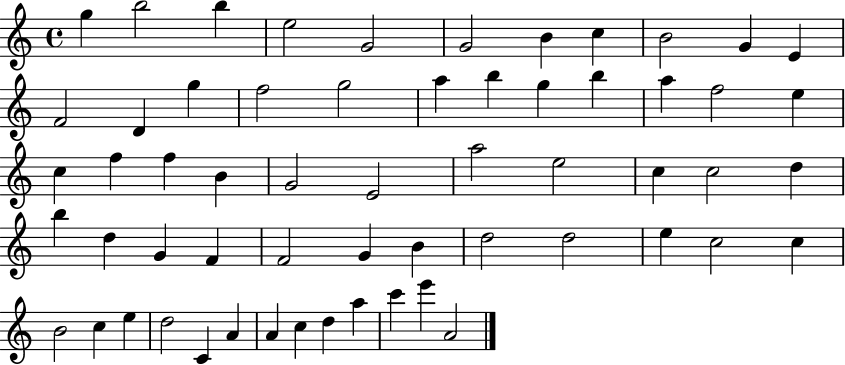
G5/q B5/h B5/q E5/h G4/h G4/h B4/q C5/q B4/h G4/q E4/q F4/h D4/q G5/q F5/h G5/h A5/q B5/q G5/q B5/q A5/q F5/h E5/q C5/q F5/q F5/q B4/q G4/h E4/h A5/h E5/h C5/q C5/h D5/q B5/q D5/q G4/q F4/q F4/h G4/q B4/q D5/h D5/h E5/q C5/h C5/q B4/h C5/q E5/q D5/h C4/q A4/q A4/q C5/q D5/q A5/q C6/q E6/q A4/h